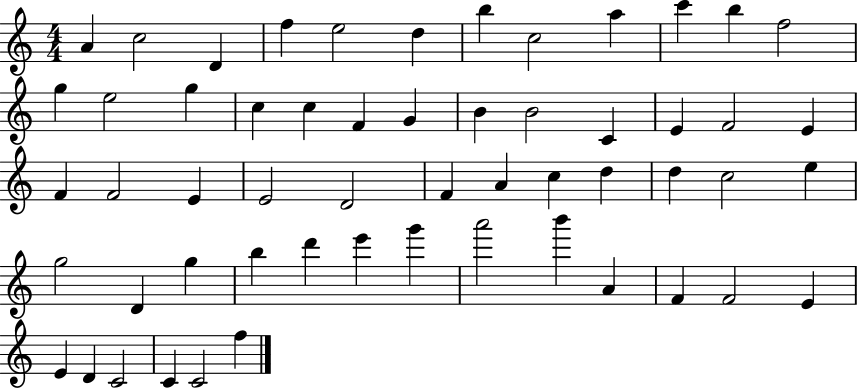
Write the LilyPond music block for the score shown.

{
  \clef treble
  \numericTimeSignature
  \time 4/4
  \key c \major
  a'4 c''2 d'4 | f''4 e''2 d''4 | b''4 c''2 a''4 | c'''4 b''4 f''2 | \break g''4 e''2 g''4 | c''4 c''4 f'4 g'4 | b'4 b'2 c'4 | e'4 f'2 e'4 | \break f'4 f'2 e'4 | e'2 d'2 | f'4 a'4 c''4 d''4 | d''4 c''2 e''4 | \break g''2 d'4 g''4 | b''4 d'''4 e'''4 g'''4 | a'''2 b'''4 a'4 | f'4 f'2 e'4 | \break e'4 d'4 c'2 | c'4 c'2 f''4 | \bar "|."
}